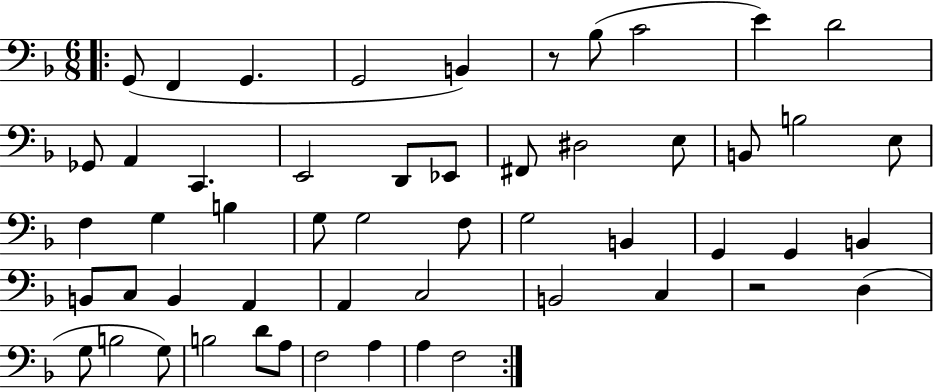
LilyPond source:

{
  \clef bass
  \numericTimeSignature
  \time 6/8
  \key f \major
  \repeat volta 2 { \bar ".|:" g,8( f,4 g,4. | g,2 b,4) | r8 bes8( c'2 | e'4) d'2 | \break ges,8 a,4 c,4. | e,2 d,8 ees,8 | fis,8 dis2 e8 | b,8 b2 e8 | \break f4 g4 b4 | g8 g2 f8 | g2 b,4 | g,4 g,4 b,4 | \break b,8 c8 b,4 a,4 | a,4 c2 | b,2 c4 | r2 d4( | \break g8 b2 g8) | b2 d'8 a8 | f2 a4 | a4 f2 | \break }
}